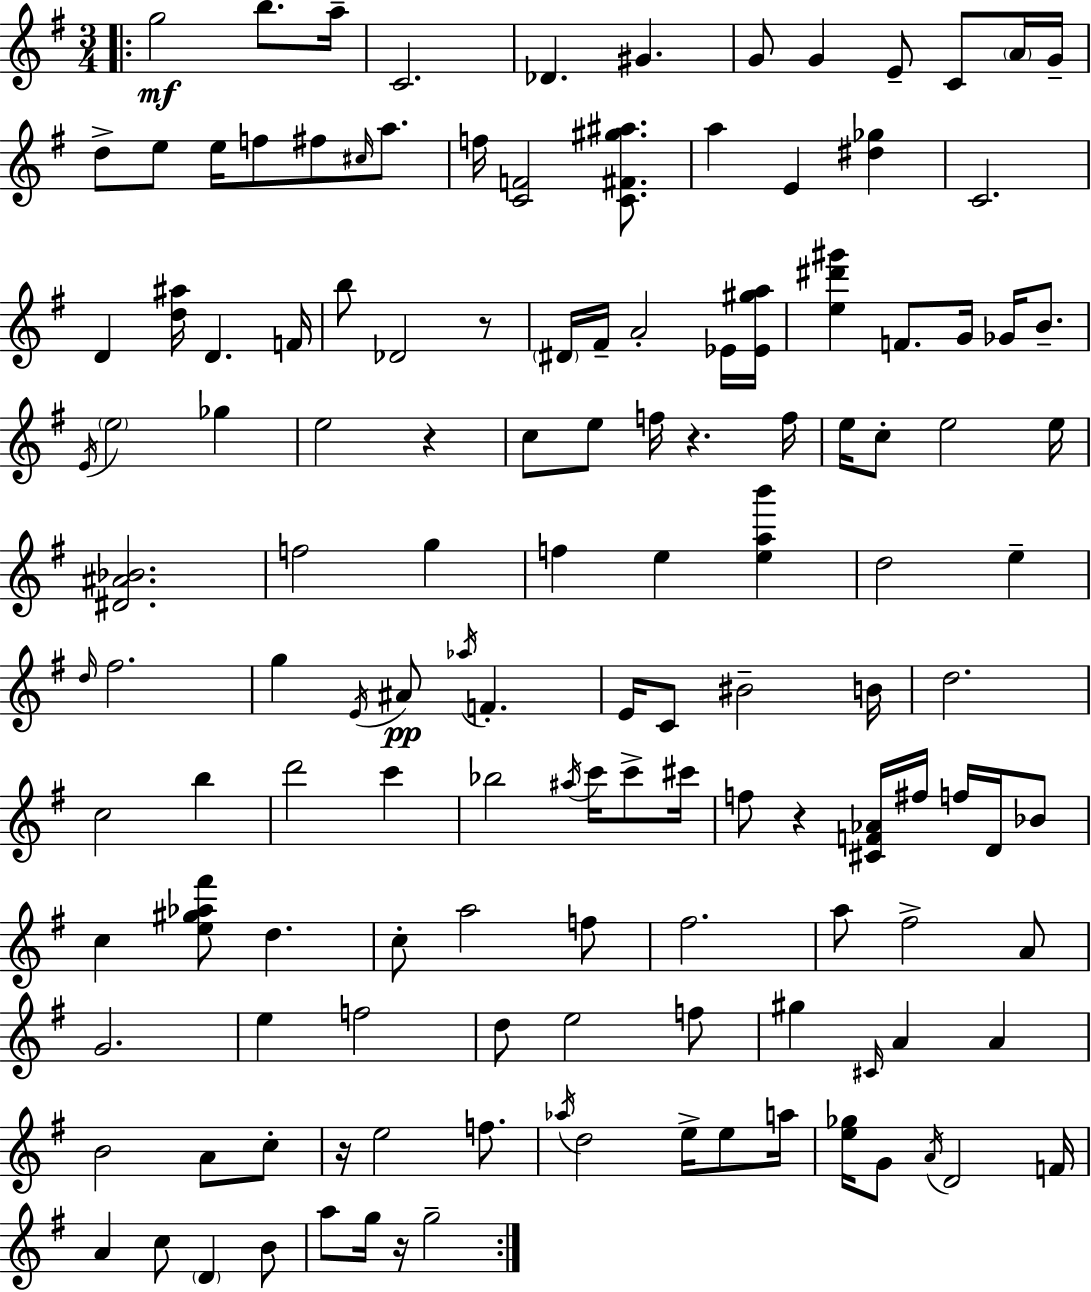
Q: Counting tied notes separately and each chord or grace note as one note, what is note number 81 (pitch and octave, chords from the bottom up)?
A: C6